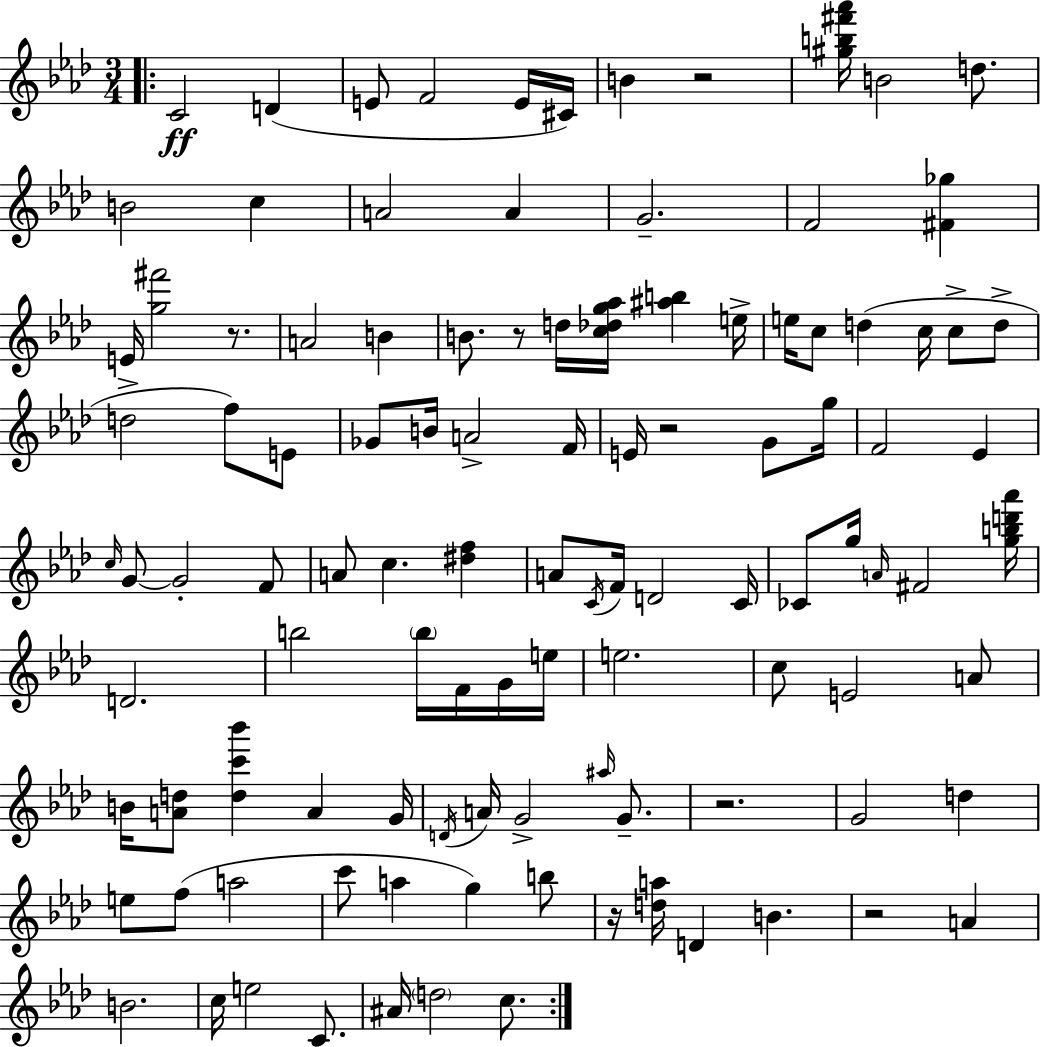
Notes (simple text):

C4/h D4/q E4/e F4/h E4/s C#4/s B4/q R/h [G#5,B5,F#6,Ab6]/s B4/h D5/e. B4/h C5/q A4/h A4/q G4/h. F4/h [F#4,Gb5]/q E4/s [G5,F#6]/h R/e. A4/h B4/q B4/e. R/e D5/s [C5,Db5,G5,Ab5]/s [A#5,B5]/q E5/s E5/s C5/e D5/q C5/s C5/e D5/e D5/h F5/e E4/e Gb4/e B4/s A4/h F4/s E4/s R/h G4/e G5/s F4/h Eb4/q {C5/s} G4/e G4/h F4/e A4/e C5/q. [D#5,F5]/q A4/e {C4/s} F4/s D4/h C4/s Cb4/e G5/s {A4/s} F#4/h [G5,B5,D6,Ab6]/s D4/h. B5/h B5/s F4/s G4/s E5/s E5/h. C5/e E4/h A4/e B4/s [A4,D5]/e [D5,C6,Bb6]/q A4/q G4/s {D4/s} A4/s G4/h {A#5/s} G4/e. R/h. G4/h D5/q E5/e F5/e A5/h C6/e A5/q G5/q B5/e R/s [D5,A5]/s D4/q B4/q. R/h A4/q B4/h. C5/s E5/h C4/e. A#4/s D5/h C5/e.